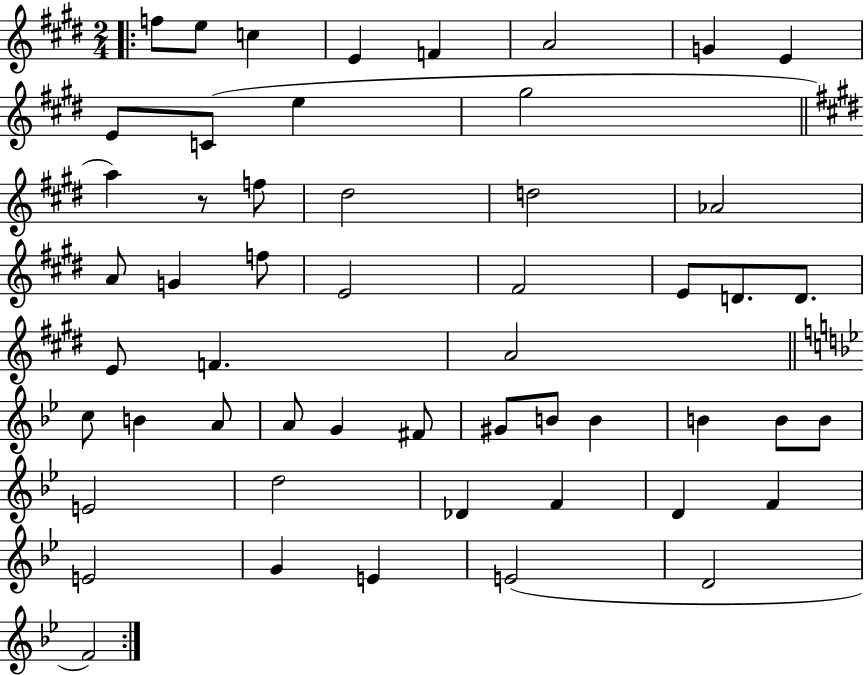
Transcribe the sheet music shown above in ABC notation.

X:1
T:
M:2/4
L:1/8
K:E
|: =f e =c2 | E2 =F2 | A4 | =G2 E2 |
E (=C e2 | g4 ||
K:E
a2) z =f | d4 | =d4 | _A4 |
A =G2 =f | E4 | F4 | E =D3/2 =D3/2 |
E =F3 | A4 ||
K:Bb
c =B2 A | A G2 ^F | ^G =B =B2 | =B2 =B =B |
=E4 | d4 | _D2 F2 | D2 F2 |
=E4 | G2 =E2 | (=E4 | D4 |
F4) :|